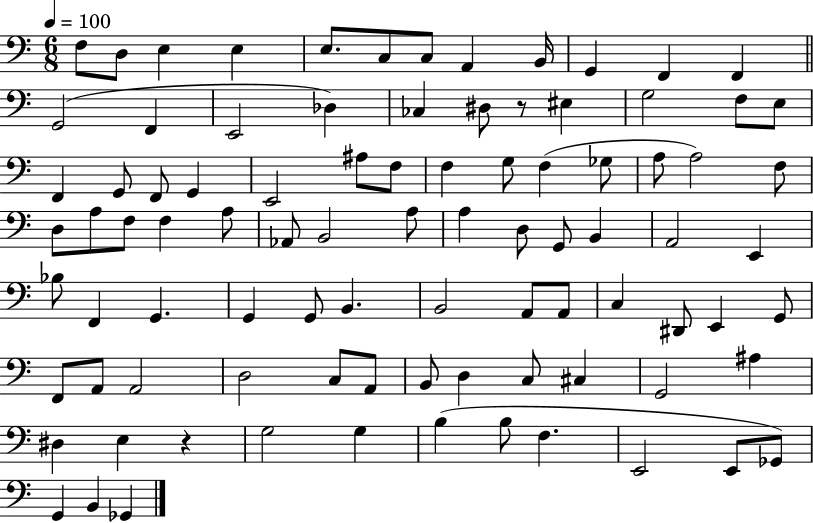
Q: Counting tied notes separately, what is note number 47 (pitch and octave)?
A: G2